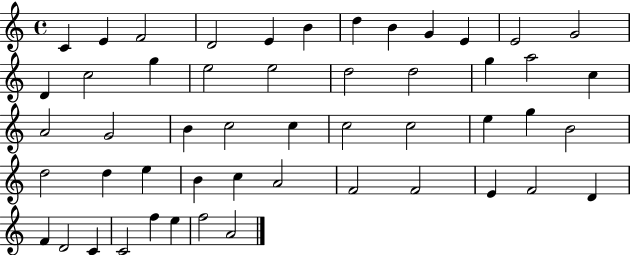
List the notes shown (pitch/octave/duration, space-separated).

C4/q E4/q F4/h D4/h E4/q B4/q D5/q B4/q G4/q E4/q E4/h G4/h D4/q C5/h G5/q E5/h E5/h D5/h D5/h G5/q A5/h C5/q A4/h G4/h B4/q C5/h C5/q C5/h C5/h E5/q G5/q B4/h D5/h D5/q E5/q B4/q C5/q A4/h F4/h F4/h E4/q F4/h D4/q F4/q D4/h C4/q C4/h F5/q E5/q F5/h A4/h